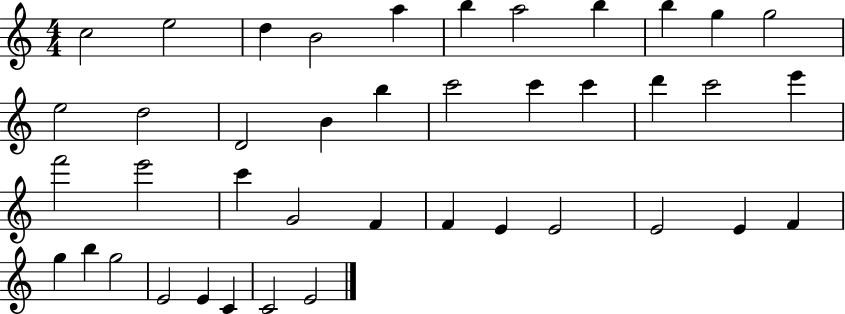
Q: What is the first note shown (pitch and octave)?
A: C5